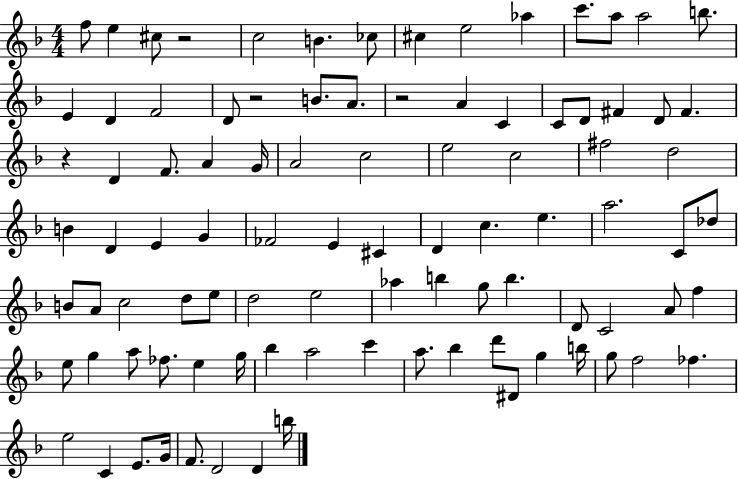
X:1
T:
M:4/4
L:1/8
K:F
f e2 ^c z4 | c4 =B3 _c | ^c2 e4 _a2 | c'3/2 a a4 =b3/2 |
E2 D2 F4 | D z4 =B3/2 A3/2 | z4 A2 C2 | C D ^F2 D ^F3 |
z2 D2 F3/2 A2 G/2 | A4 c4 | e4 c4 | ^f4 d4 |
=B2 D2 E2 G2 | _F4 E2 ^C2 | D2 c3 e3 | a6 C _d |
=B A c4 d e | d4 e4 | _a2 =b2 g =b3 | D C4 A f2 |
e g2 a _f3/2 e2 g/2 | b2 a4 c'2 | a3/2 b2 d' ^D g2 =b/2 | g f4 _f3 |
e4 C2 E3/2 G/2 | F3/2 D4 D2 =b/2 |]